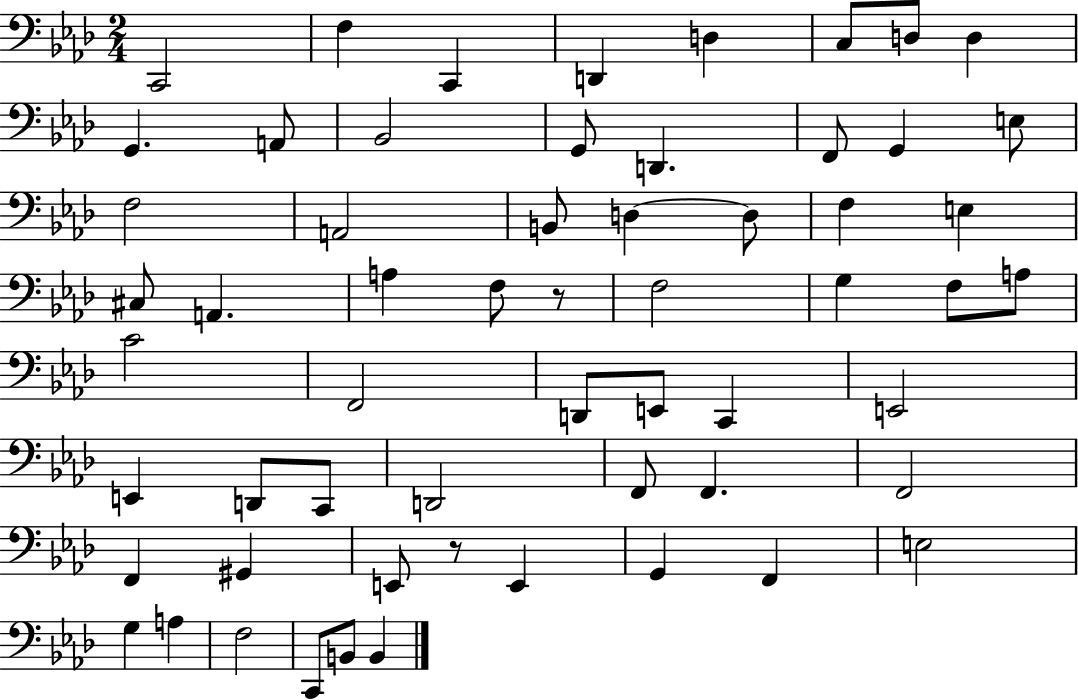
X:1
T:
M:2/4
L:1/8
K:Ab clef=bass
C,,4 | F,2 C,,2 | =D,,2 =D,2 | C, =D, =D,2 |
G,,3 =A,, | B,,4 | G,, =D,,3 | F,, G,,2 =E, |
F,4 | =A,,4 | =B,, =D,2- =D, | F,2 =E,2 |
^C, =A,,3 | =A,2 F, z | F,4 | G,2 F, =A, |
C4 | F,,4 | =D,, =E,, C,,2 | =E,,4 |
=E,,2 =D,, C,, | =D,,4 | F,, F,,3 | F,,4 |
F,,2 ^G,,2 | =E,, z =E,,2 | G,,2 F,,2 | =E,4 |
G,2 =A,2 | F,4 | C,, =B,, =B,,2 |]